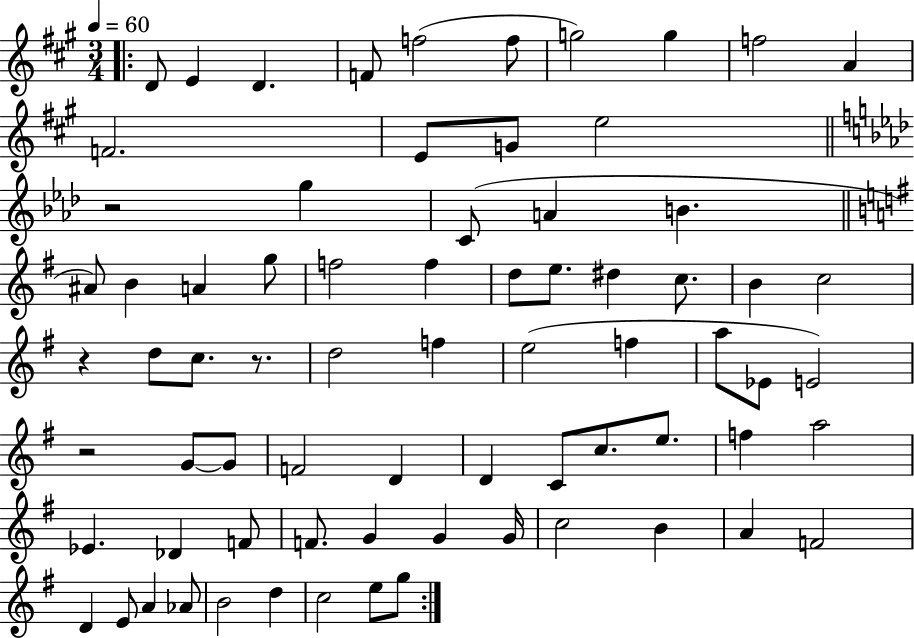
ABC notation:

X:1
T:
M:3/4
L:1/8
Q:1/4=60
K:A
|: D E2 D3 | =F (=f4 =f | =g4) =g2 | =f4 A2 |
=F6 | E =G e4 ||
K:Ab
z4 g2 | (C =A2 =B3 ||
K:G
^A) B2 =A2 g | =f4 =f2 | d e3/2 ^d2 c3/2 | B2 c4 |
z2 d c3/2 z3/2 | d4 =f2 | (e4 =f2 | a _E =E4) |
z4 G- G | =F4 D2 | D2 C c3/2 e3/2 | =f2 a4 |
_E3 _D2 =F | =F3/2 G2 G2 G/2 | c4 B2 | A2 =F4 |
D2 E A2 _A | B4 d2 | c4 e g :|